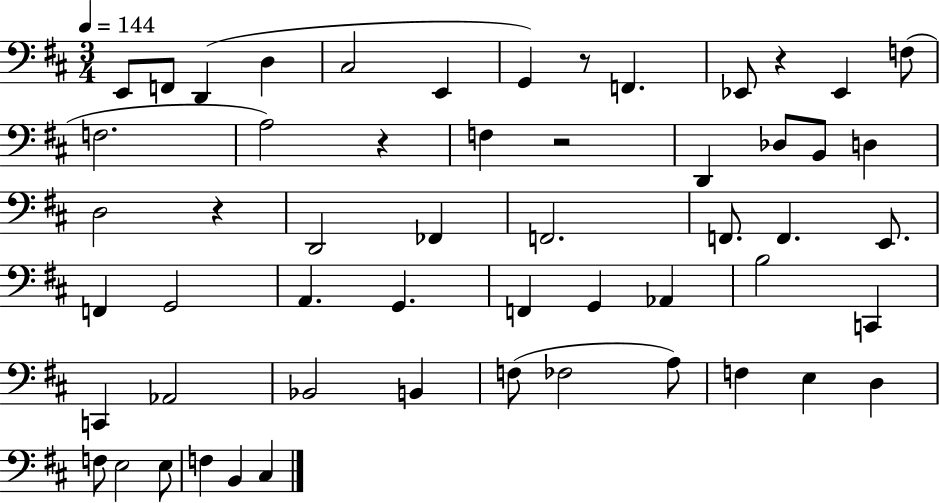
E2/e F2/e D2/q D3/q C#3/h E2/q G2/q R/e F2/q. Eb2/e R/q Eb2/q F3/e F3/h. A3/h R/q F3/q R/h D2/q Db3/e B2/e D3/q D3/h R/q D2/h Fb2/q F2/h. F2/e. F2/q. E2/e. F2/q G2/h A2/q. G2/q. F2/q G2/q Ab2/q B3/h C2/q C2/q Ab2/h Bb2/h B2/q F3/e Fb3/h A3/e F3/q E3/q D3/q F3/e E3/h E3/e F3/q B2/q C#3/q